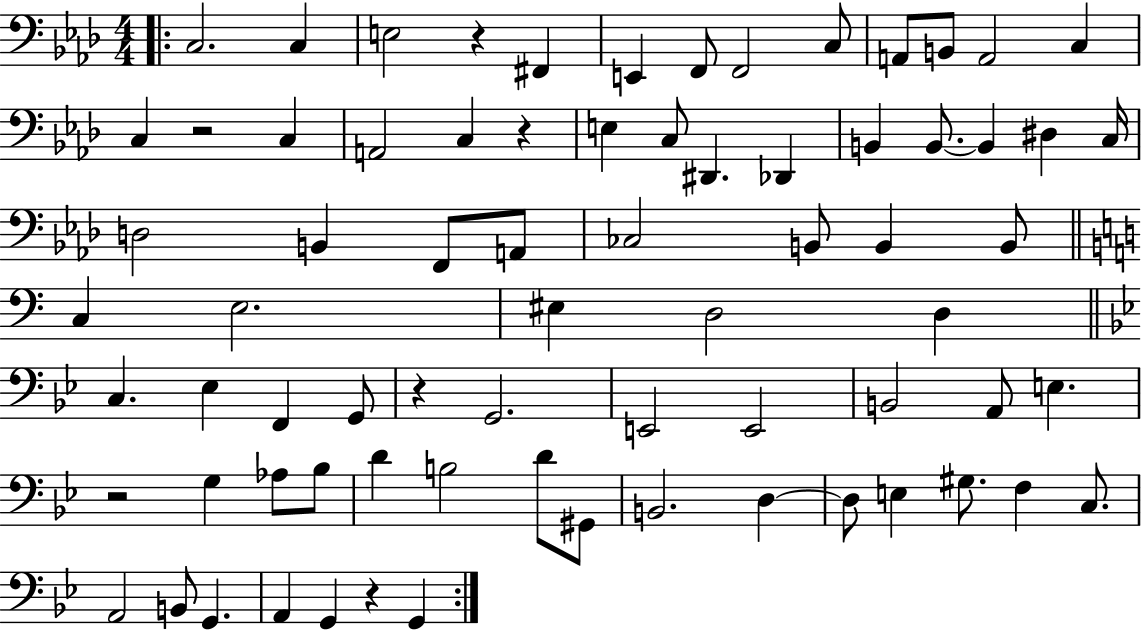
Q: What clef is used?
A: bass